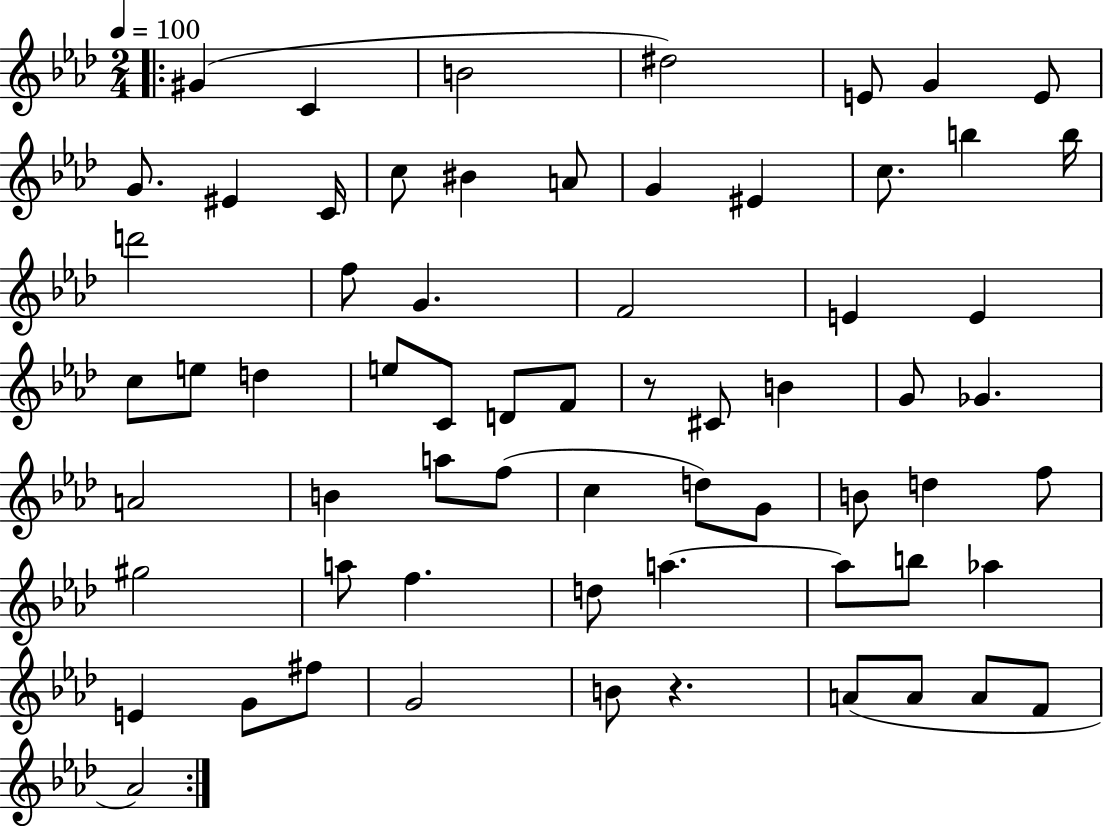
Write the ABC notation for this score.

X:1
T:
M:2/4
L:1/8
Q:1/4=100
K:Ab
|: (^G2 C2 | =B4 | ^d4) | =E G2 =E |
G3/2 ^E2 C/2 | c ^B2 =A | G2 ^E2 | c3/2 =b2 =b/2 |
=d'4 | f G3 | F4 | =E2 =E2 |
c =e =d2 | =e C =D F | z ^C =B2 | G _G3 |
=A4 | =B2 =a (f | c2 =d) G | =B =d2 f |
^g4 | =a f3 | =d =a3- | =a =b _a2 |
=E2 G ^f | G4 | =B z3 | (=A =A =A F |
A4) :|